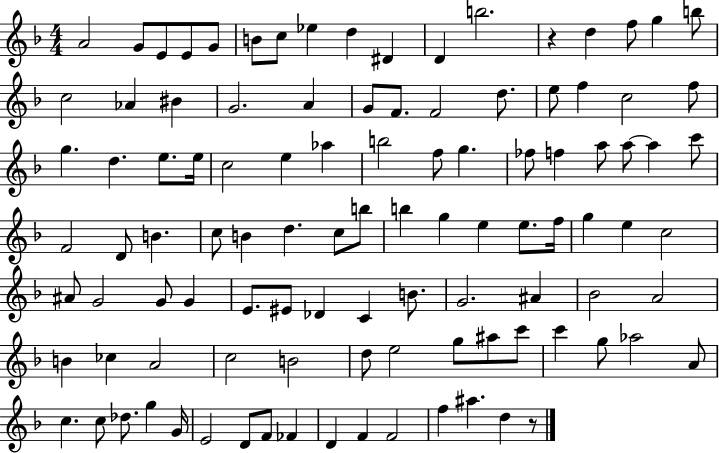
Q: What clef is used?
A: treble